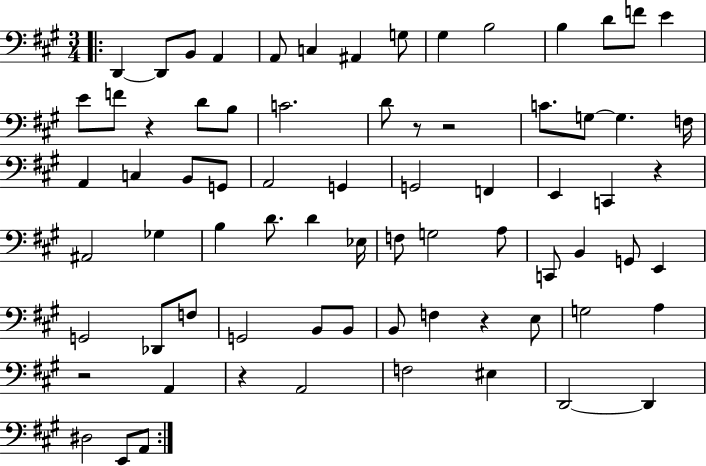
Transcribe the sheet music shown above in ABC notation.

X:1
T:
M:3/4
L:1/8
K:A clef=bass
|: D,,2- D,, B,, A,,2 | A,, =C,2 ^A,,2 =G, | G,2 B,4 | B,2 D =F E2 |
E =F z2 D B, | =C6 | D z z4 | =C3/2 =G,- =G,3 =F,/2 |
A,,2 =C,2 B,, =G,, | A,,4 =G,,2 | =G,,4 =F,,2 | E,,2 =C,,2 z2 |
^A,,4 _G,2 | B,2 D3/2 D2 _E,/2 | =F, =G,4 A, | =C,, B,,2 =G,, E,,2 |
=G,,4 _D,, =F, | =G,,4 B,, B,, | B,, =F,2 z2 E, | =G,4 A,2 |
z4 A,,2 | z2 A,,4 | =F,4 ^E,2 | D,,4- D,,2 |
^D,4 E,, A,, :|